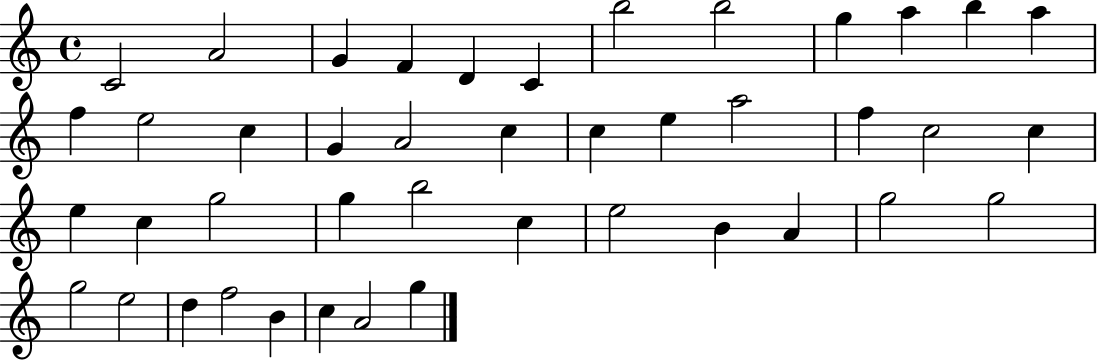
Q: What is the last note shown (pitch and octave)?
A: G5